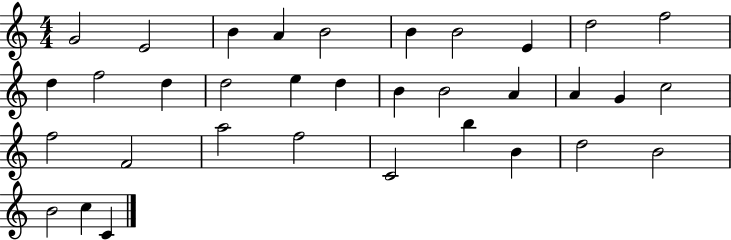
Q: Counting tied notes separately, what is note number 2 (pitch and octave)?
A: E4